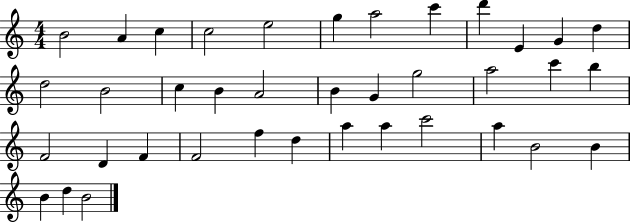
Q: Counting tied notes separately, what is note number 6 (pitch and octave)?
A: G5